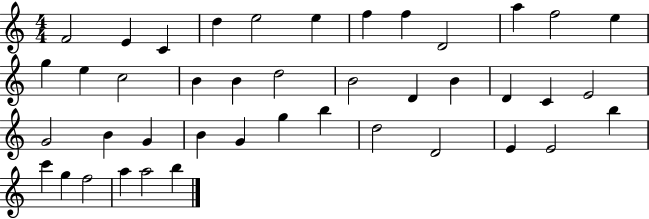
F4/h E4/q C4/q D5/q E5/h E5/q F5/q F5/q D4/h A5/q F5/h E5/q G5/q E5/q C5/h B4/q B4/q D5/h B4/h D4/q B4/q D4/q C4/q E4/h G4/h B4/q G4/q B4/q G4/q G5/q B5/q D5/h D4/h E4/q E4/h B5/q C6/q G5/q F5/h A5/q A5/h B5/q